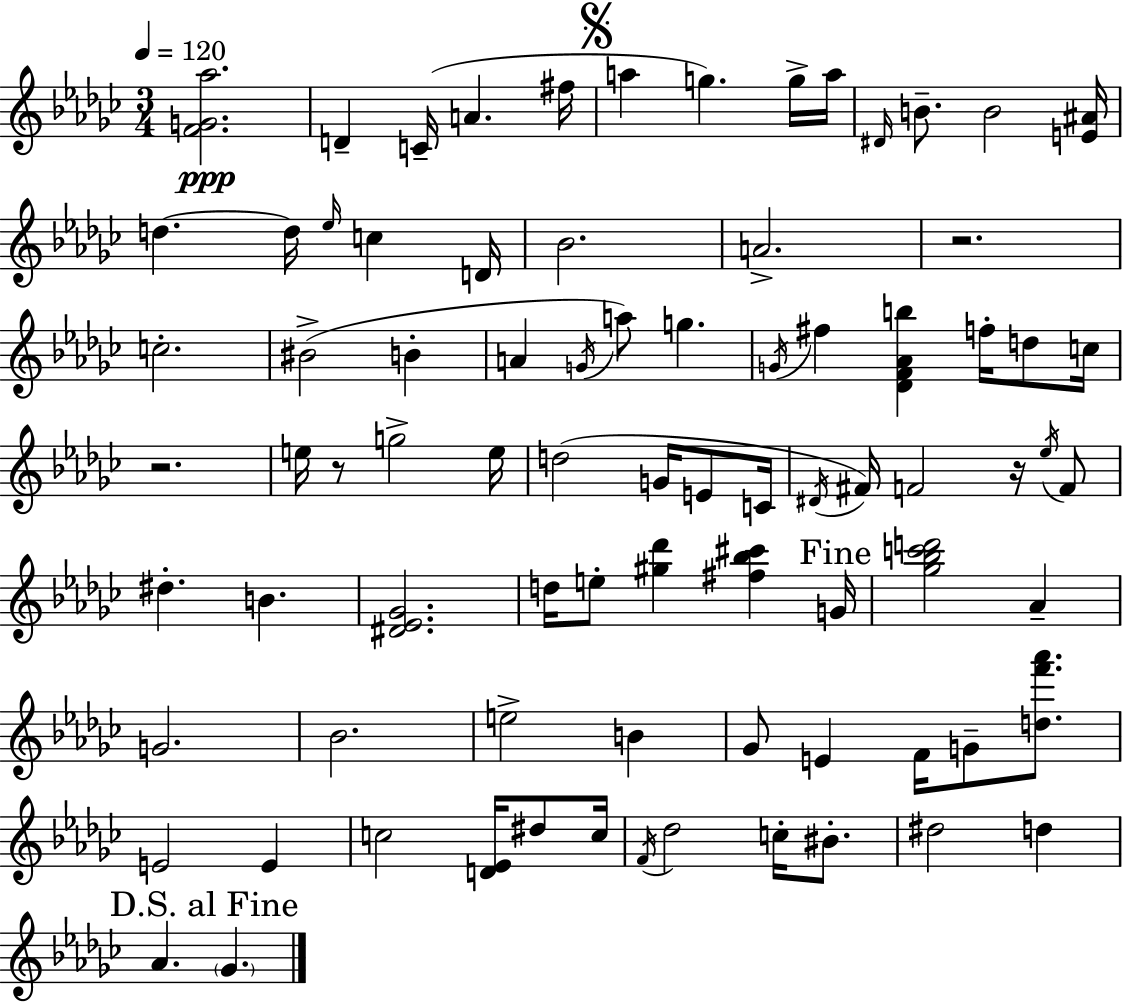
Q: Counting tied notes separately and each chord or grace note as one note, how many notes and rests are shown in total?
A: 82